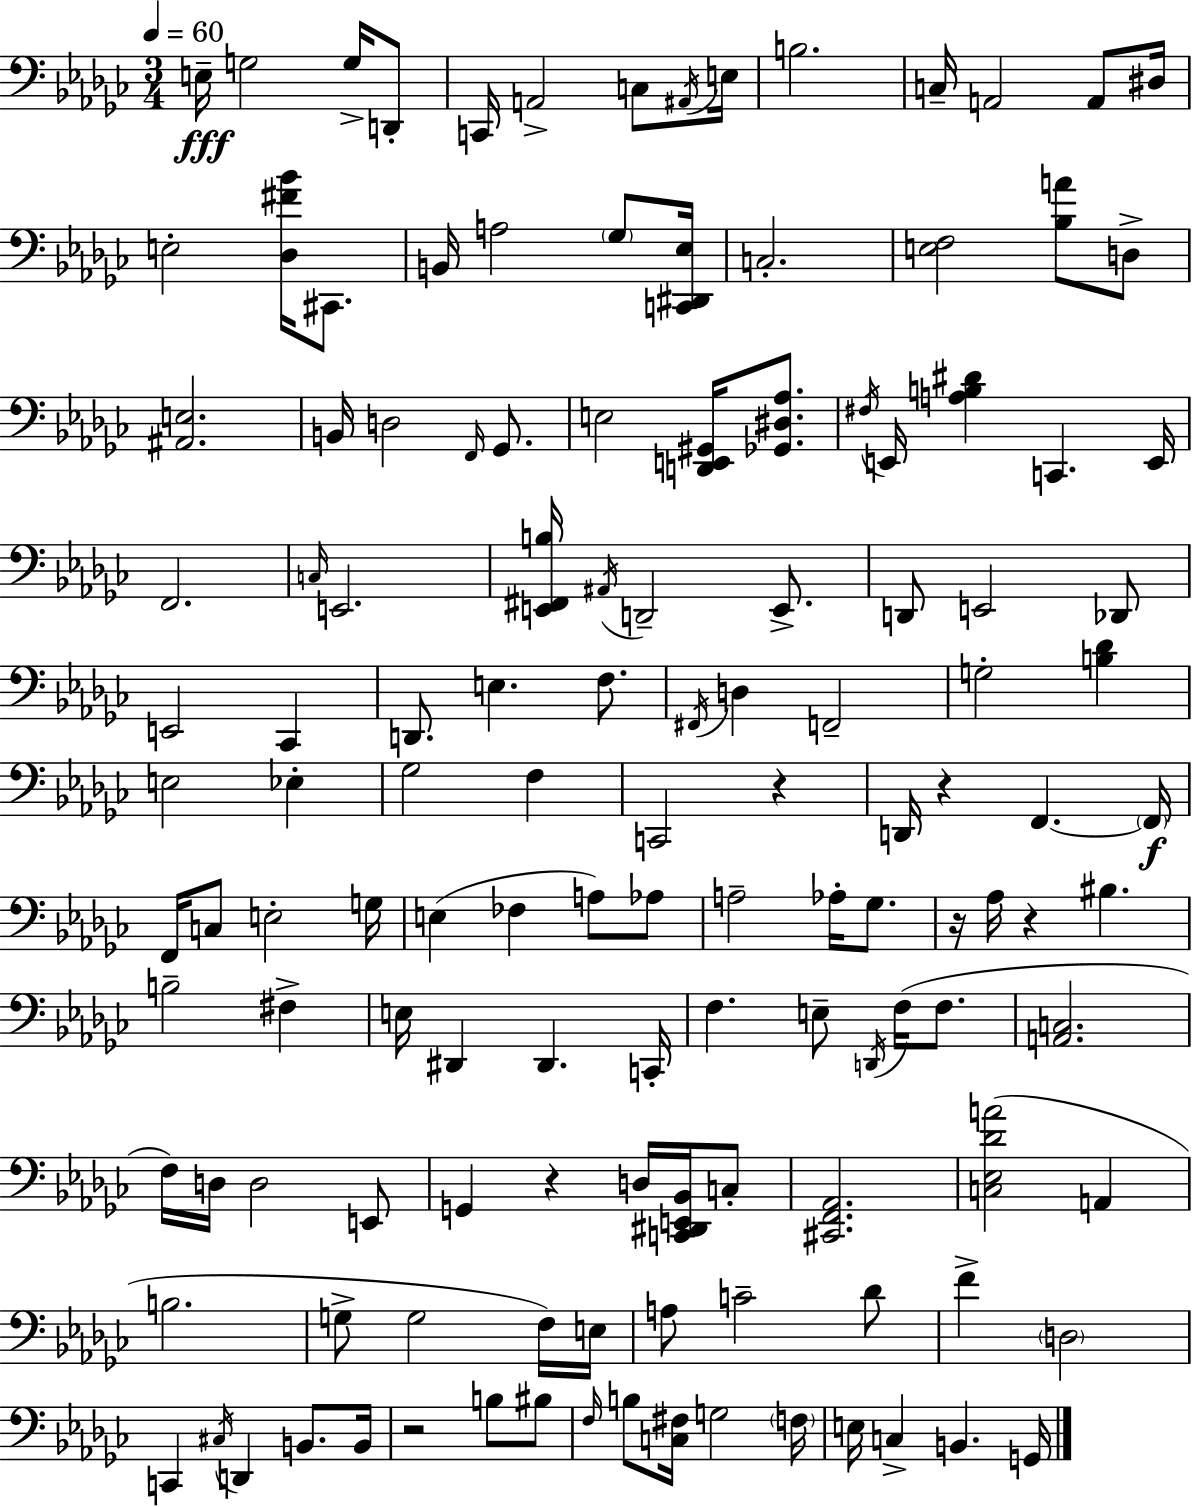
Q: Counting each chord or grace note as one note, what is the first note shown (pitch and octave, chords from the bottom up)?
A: E3